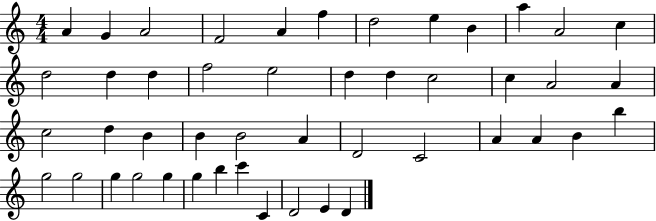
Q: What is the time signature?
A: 4/4